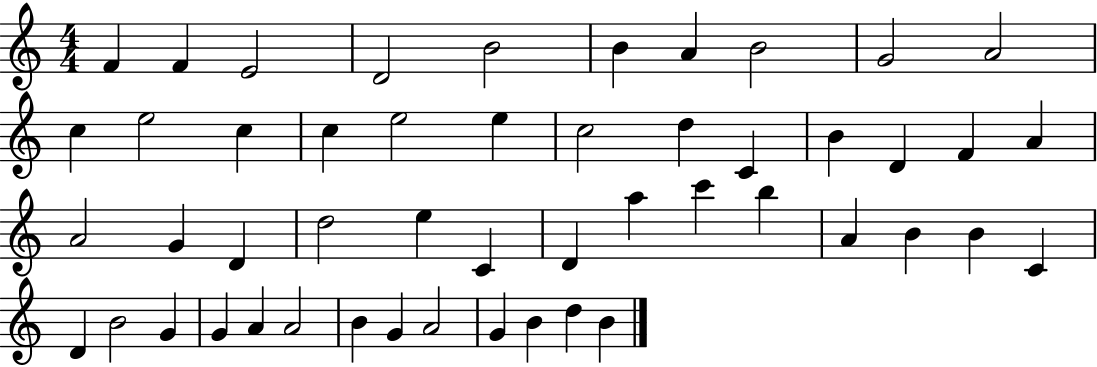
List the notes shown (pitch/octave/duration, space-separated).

F4/q F4/q E4/h D4/h B4/h B4/q A4/q B4/h G4/h A4/h C5/q E5/h C5/q C5/q E5/h E5/q C5/h D5/q C4/q B4/q D4/q F4/q A4/q A4/h G4/q D4/q D5/h E5/q C4/q D4/q A5/q C6/q B5/q A4/q B4/q B4/q C4/q D4/q B4/h G4/q G4/q A4/q A4/h B4/q G4/q A4/h G4/q B4/q D5/q B4/q